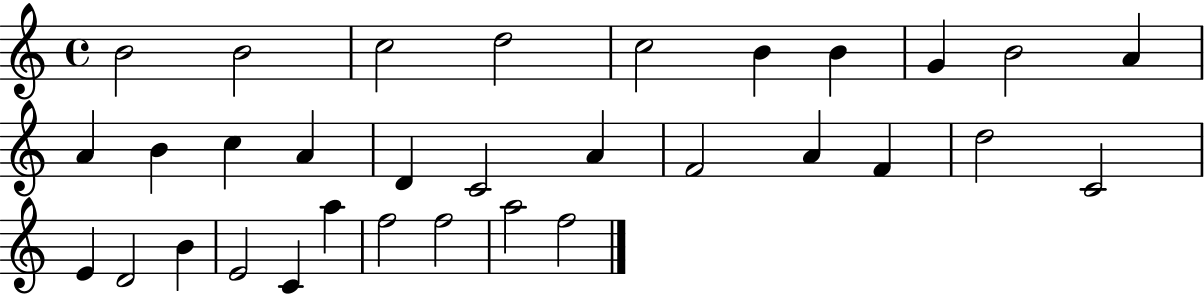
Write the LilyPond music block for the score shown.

{
  \clef treble
  \time 4/4
  \defaultTimeSignature
  \key c \major
  b'2 b'2 | c''2 d''2 | c''2 b'4 b'4 | g'4 b'2 a'4 | \break a'4 b'4 c''4 a'4 | d'4 c'2 a'4 | f'2 a'4 f'4 | d''2 c'2 | \break e'4 d'2 b'4 | e'2 c'4 a''4 | f''2 f''2 | a''2 f''2 | \break \bar "|."
}